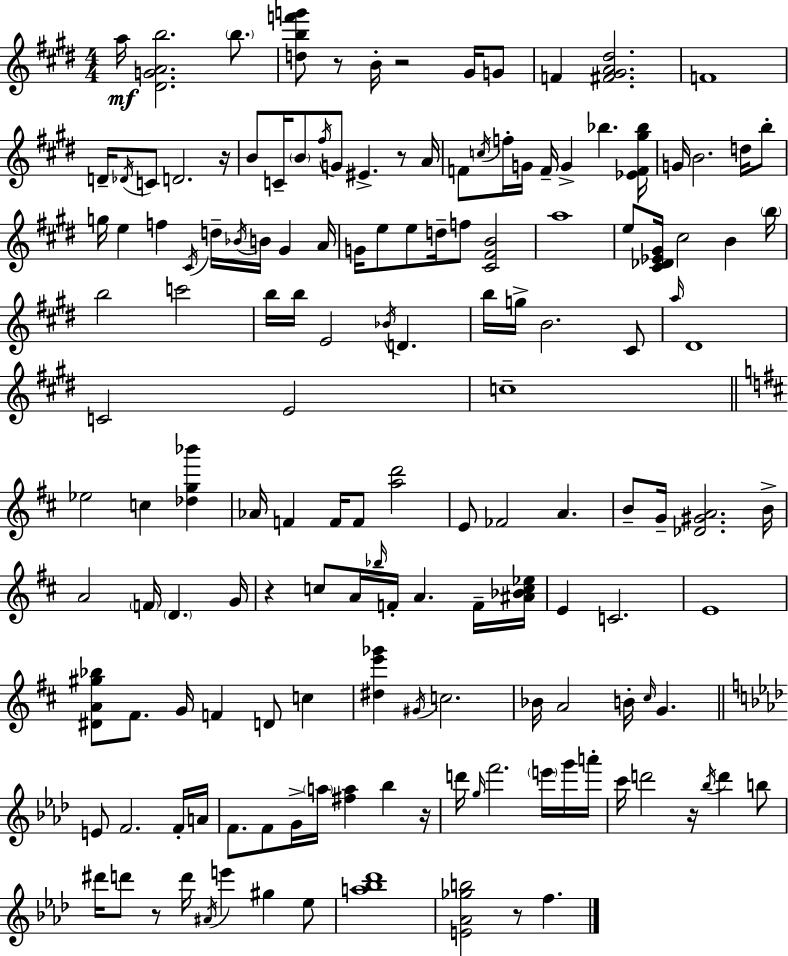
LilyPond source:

{
  \clef treble
  \numericTimeSignature
  \time 4/4
  \key e \major
  a''16\mf <dis' g' a' b''>2. \parenthesize b''8. | <d'' b'' f''' g'''>8 r8 b'16-. r2 gis'16 g'8 | f'4 <fis' gis' a' dis''>2. | f'1 | \break d'16-- \acciaccatura { des'16 } c'8 d'2. r16 | b'8 c'16-- \parenthesize b'8 \acciaccatura { fis''16 } g'8 eis'4.-> r8 a'16 | f'8 \acciaccatura { c''16 } f''16-. g'16 f'16-- g'4-> bes''4. <ees' f' gis'' bes''>16 | g'16 b'2. d''16 b''8-. | \break g''16 e''4 f''4 \acciaccatura { cis'16 } d''16-- \acciaccatura { bes'16 } b'16 gis'4 a'16 | g'16 e''8 e''8 d''16-- f''8 <cis' fis' b'>2 | a''1 | e''8 <cis' des' ees' gis'>16 cis''2 b'4 \parenthesize b''16 | \break b''2 c'''2 | b''16 b''16 e'2 \acciaccatura { bes'16 } d'4. | b''16 g''16-> b'2. cis'8 | \grace { a''16 } dis'1 | \break c'2 e'2 | c''1-- | \bar "||" \break \key d \major ees''2 c''4 <des'' g'' bes'''>4 | aes'16 f'4 f'16 f'8 <a'' d'''>2 | e'8 fes'2 a'4. | b'8-- g'16-- <des' gis' a'>2. b'16-> | \break a'2 \parenthesize f'16 \parenthesize d'4. g'16 | r4 c''8 a'16 \grace { bes''16 } f'16-. a'4. f'16-- <ais' bes' c'' ees''>16 | e'4 c'2. | e'1 | \break <dis' a' gis'' bes''>8 fis'8. g'16 f'4 d'8 c''4 | <dis'' e''' ges'''>4 \acciaccatura { gis'16 } c''2. | bes'16 a'2 b'16-. \grace { cis''16 } g'4. | \bar "||" \break \key aes \major e'8 f'2. f'16-. a'16 | f'8. f'8 g'16-> \parenthesize a''16 <fis'' a''>4 bes''4 r16 | d'''16 \grace { g''16 } f'''2. \parenthesize e'''16 g'''16 a'''16-. | c'''16 d'''2 r16 \acciaccatura { bes''16 } d'''4 b''8 | \break dis'''16 d'''8 r8 d'''16 \acciaccatura { ais'16 } e'''4 gis''4 ees''8 | <a'' bes'' des'''>1 | <e' aes' ges'' b''>2 r8 f''4. | \bar "|."
}